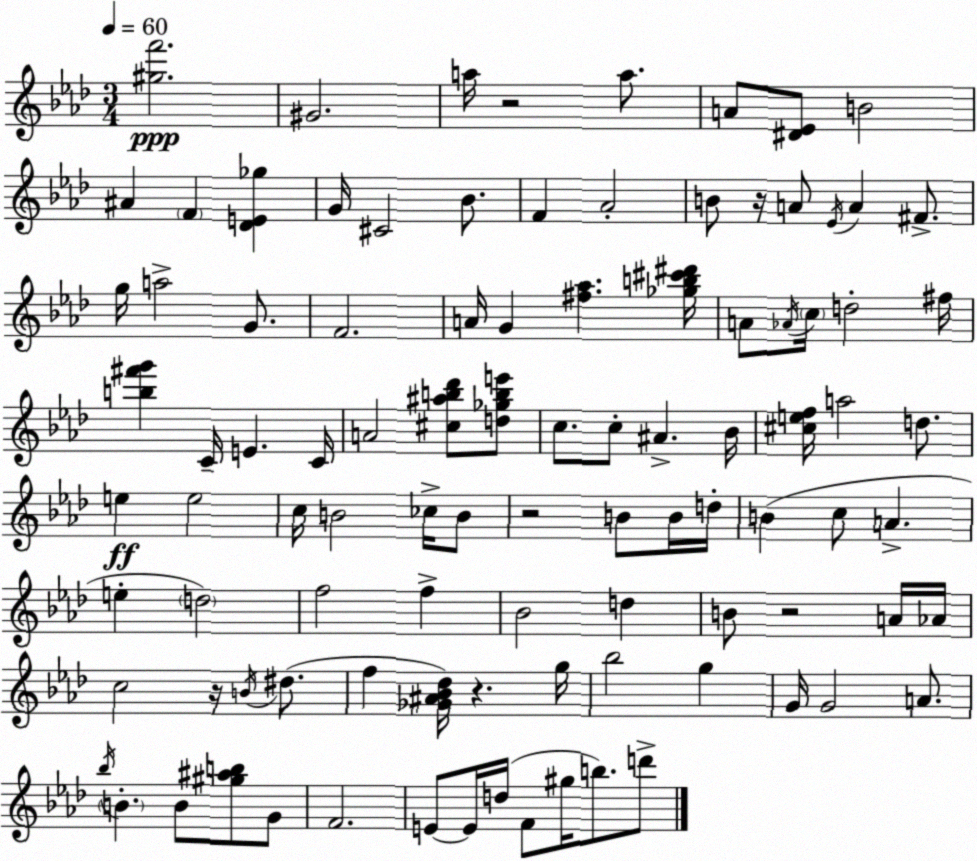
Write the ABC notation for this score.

X:1
T:
M:3/4
L:1/8
Q:1/4=60
K:Fm
!ppp![^gf']6 | ^G6 | =a/2 z4 =a3/2 | =A [^DE] =B4 |
^A2 F2 [D=E_g]2 | G/2 ^C4 B3/2 | F2 .A4 | =B z/2 =A {/E/2} =A2 !accent!^F3/2 |
g/2 !accent!=a4 G3/2 | F6 | =A/2 G2 [^f_a]3 [_g=b^c'^d']/2 | =A {/_A/2} c/2 .=d4 ^f/2 |
[=b^f'g']2 !tenuto!C/2 =E3 C/2 | =A4 [^c^a=bd'] [=d_g=b=e'] | c3/2 .c !accent!^A3 B/2 | [^c=ef]/2 =a4 =d3/2 |
!ff!=e2 =e4 | c/2 =B4 !accent!_c/2 =B | z4 =B =B/2 .=d/2 | (=B2 c !accent!=A3 |
.=e2 =d4) | f4 !accent!f2 | B4 =d2 | =B z4 =A/2 _A/2 |
c4 z/2 {/=B/2} (^d3/2 | f2 [_G^ABd]/2) z3 =g/2 | b4 g2 | G/2 G4 =A3/2 |
{/b/2} .=B3 =B [^g^a=b] =G | F6 | =E- =E/2 (=d/2 F ^g/2 =b3/2) !accent!=d' |]